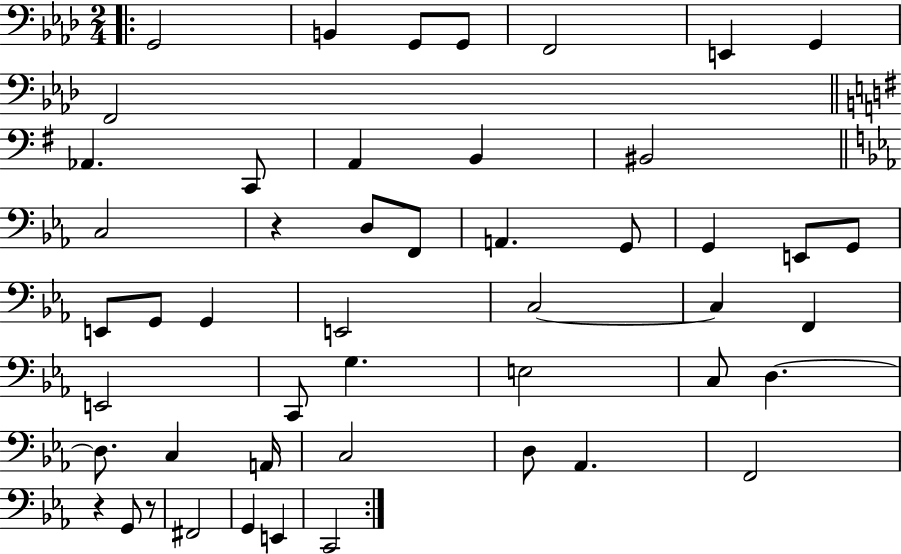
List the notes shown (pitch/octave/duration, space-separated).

G2/h B2/q G2/e G2/e F2/h E2/q G2/q F2/h Ab2/q. C2/e A2/q B2/q B#2/h C3/h R/q D3/e F2/e A2/q. G2/e G2/q E2/e G2/e E2/e G2/e G2/q E2/h C3/h C3/q F2/q E2/h C2/e G3/q. E3/h C3/e D3/q. D3/e. C3/q A2/s C3/h D3/e Ab2/q. F2/h R/q G2/e R/e F#2/h G2/q E2/q C2/h